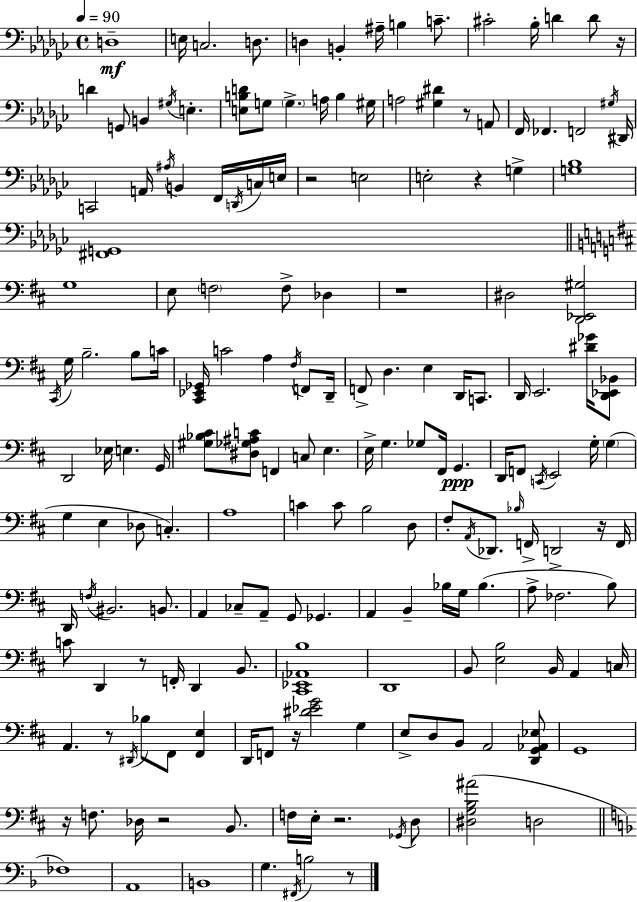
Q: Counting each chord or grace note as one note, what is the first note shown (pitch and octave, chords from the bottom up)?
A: D3